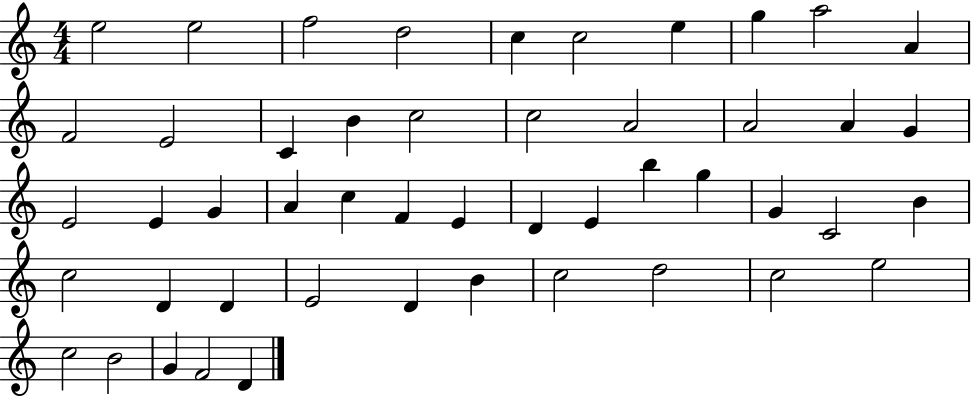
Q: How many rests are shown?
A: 0